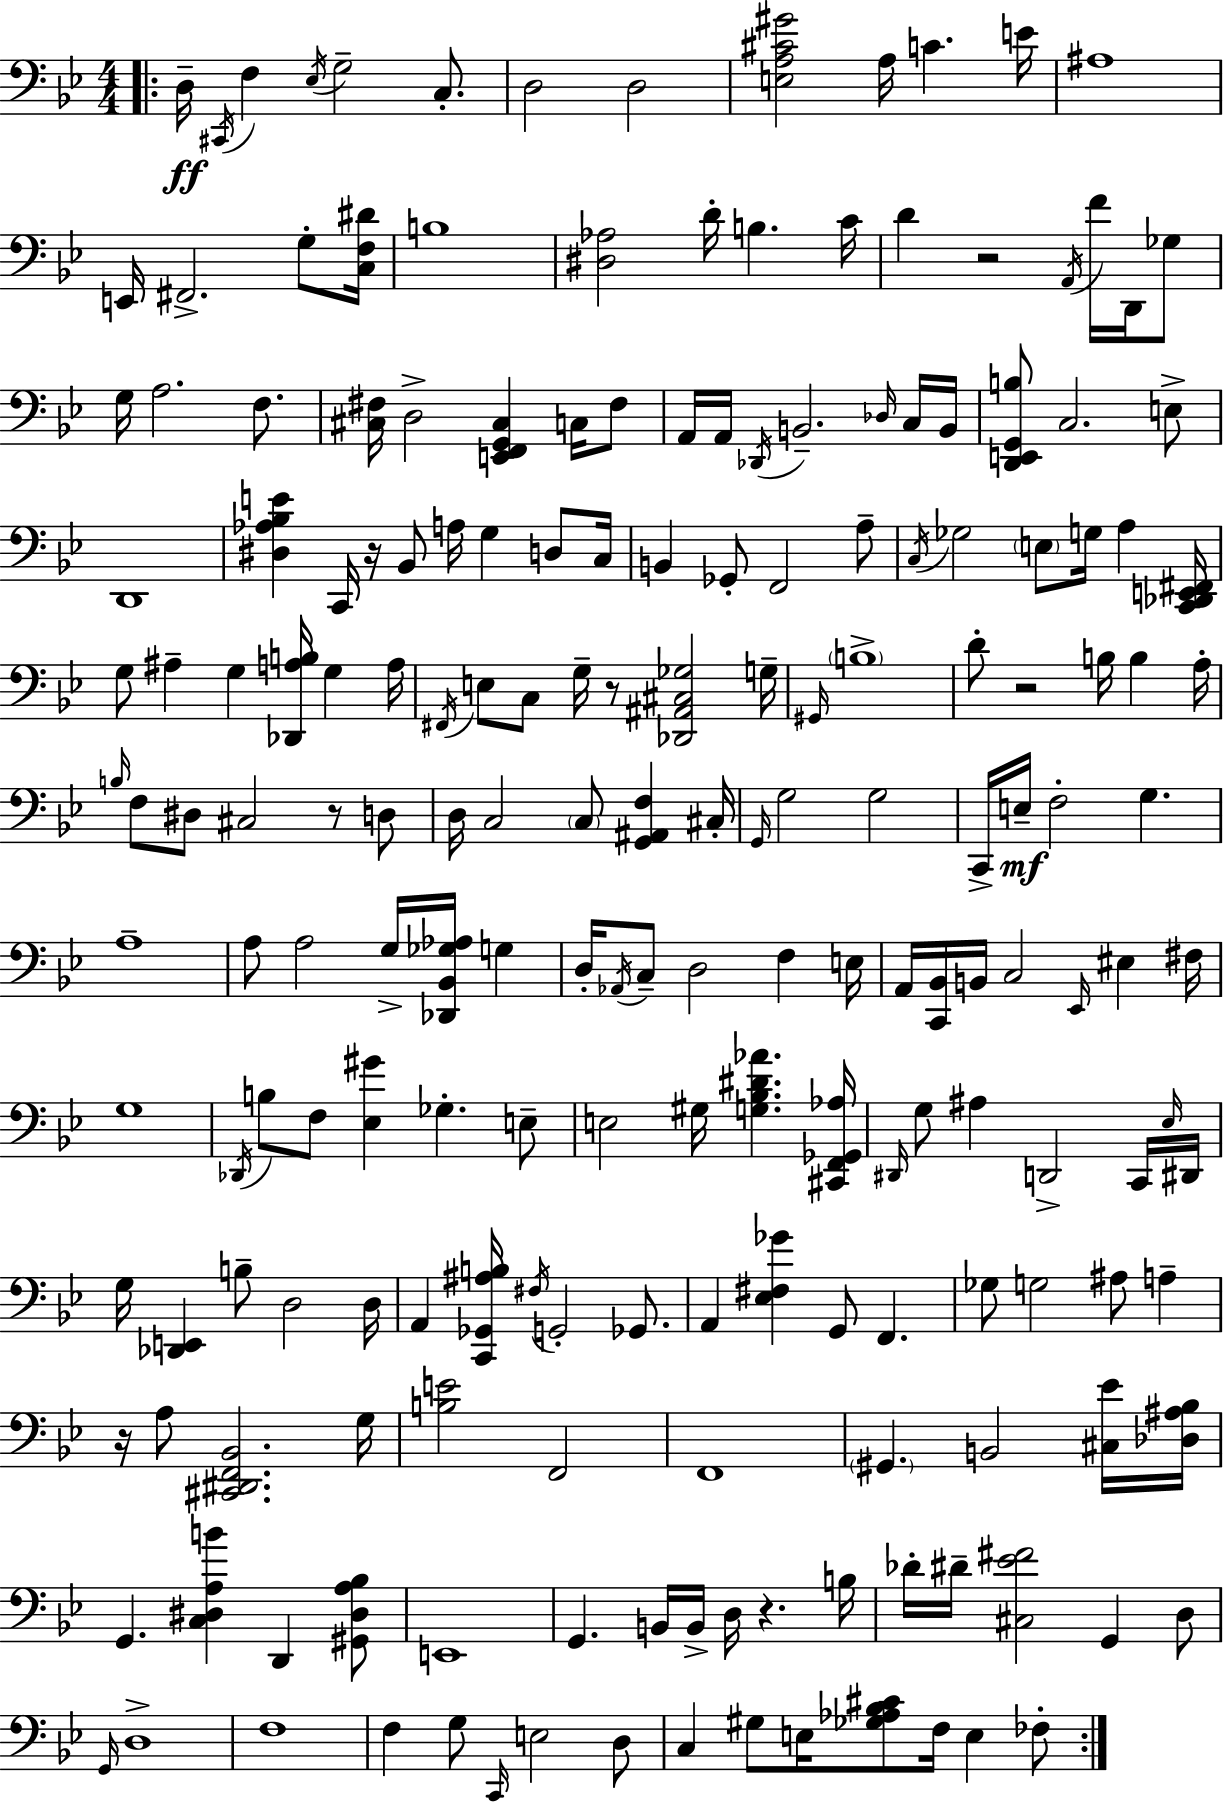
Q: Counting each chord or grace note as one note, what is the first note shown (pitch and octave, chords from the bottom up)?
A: D3